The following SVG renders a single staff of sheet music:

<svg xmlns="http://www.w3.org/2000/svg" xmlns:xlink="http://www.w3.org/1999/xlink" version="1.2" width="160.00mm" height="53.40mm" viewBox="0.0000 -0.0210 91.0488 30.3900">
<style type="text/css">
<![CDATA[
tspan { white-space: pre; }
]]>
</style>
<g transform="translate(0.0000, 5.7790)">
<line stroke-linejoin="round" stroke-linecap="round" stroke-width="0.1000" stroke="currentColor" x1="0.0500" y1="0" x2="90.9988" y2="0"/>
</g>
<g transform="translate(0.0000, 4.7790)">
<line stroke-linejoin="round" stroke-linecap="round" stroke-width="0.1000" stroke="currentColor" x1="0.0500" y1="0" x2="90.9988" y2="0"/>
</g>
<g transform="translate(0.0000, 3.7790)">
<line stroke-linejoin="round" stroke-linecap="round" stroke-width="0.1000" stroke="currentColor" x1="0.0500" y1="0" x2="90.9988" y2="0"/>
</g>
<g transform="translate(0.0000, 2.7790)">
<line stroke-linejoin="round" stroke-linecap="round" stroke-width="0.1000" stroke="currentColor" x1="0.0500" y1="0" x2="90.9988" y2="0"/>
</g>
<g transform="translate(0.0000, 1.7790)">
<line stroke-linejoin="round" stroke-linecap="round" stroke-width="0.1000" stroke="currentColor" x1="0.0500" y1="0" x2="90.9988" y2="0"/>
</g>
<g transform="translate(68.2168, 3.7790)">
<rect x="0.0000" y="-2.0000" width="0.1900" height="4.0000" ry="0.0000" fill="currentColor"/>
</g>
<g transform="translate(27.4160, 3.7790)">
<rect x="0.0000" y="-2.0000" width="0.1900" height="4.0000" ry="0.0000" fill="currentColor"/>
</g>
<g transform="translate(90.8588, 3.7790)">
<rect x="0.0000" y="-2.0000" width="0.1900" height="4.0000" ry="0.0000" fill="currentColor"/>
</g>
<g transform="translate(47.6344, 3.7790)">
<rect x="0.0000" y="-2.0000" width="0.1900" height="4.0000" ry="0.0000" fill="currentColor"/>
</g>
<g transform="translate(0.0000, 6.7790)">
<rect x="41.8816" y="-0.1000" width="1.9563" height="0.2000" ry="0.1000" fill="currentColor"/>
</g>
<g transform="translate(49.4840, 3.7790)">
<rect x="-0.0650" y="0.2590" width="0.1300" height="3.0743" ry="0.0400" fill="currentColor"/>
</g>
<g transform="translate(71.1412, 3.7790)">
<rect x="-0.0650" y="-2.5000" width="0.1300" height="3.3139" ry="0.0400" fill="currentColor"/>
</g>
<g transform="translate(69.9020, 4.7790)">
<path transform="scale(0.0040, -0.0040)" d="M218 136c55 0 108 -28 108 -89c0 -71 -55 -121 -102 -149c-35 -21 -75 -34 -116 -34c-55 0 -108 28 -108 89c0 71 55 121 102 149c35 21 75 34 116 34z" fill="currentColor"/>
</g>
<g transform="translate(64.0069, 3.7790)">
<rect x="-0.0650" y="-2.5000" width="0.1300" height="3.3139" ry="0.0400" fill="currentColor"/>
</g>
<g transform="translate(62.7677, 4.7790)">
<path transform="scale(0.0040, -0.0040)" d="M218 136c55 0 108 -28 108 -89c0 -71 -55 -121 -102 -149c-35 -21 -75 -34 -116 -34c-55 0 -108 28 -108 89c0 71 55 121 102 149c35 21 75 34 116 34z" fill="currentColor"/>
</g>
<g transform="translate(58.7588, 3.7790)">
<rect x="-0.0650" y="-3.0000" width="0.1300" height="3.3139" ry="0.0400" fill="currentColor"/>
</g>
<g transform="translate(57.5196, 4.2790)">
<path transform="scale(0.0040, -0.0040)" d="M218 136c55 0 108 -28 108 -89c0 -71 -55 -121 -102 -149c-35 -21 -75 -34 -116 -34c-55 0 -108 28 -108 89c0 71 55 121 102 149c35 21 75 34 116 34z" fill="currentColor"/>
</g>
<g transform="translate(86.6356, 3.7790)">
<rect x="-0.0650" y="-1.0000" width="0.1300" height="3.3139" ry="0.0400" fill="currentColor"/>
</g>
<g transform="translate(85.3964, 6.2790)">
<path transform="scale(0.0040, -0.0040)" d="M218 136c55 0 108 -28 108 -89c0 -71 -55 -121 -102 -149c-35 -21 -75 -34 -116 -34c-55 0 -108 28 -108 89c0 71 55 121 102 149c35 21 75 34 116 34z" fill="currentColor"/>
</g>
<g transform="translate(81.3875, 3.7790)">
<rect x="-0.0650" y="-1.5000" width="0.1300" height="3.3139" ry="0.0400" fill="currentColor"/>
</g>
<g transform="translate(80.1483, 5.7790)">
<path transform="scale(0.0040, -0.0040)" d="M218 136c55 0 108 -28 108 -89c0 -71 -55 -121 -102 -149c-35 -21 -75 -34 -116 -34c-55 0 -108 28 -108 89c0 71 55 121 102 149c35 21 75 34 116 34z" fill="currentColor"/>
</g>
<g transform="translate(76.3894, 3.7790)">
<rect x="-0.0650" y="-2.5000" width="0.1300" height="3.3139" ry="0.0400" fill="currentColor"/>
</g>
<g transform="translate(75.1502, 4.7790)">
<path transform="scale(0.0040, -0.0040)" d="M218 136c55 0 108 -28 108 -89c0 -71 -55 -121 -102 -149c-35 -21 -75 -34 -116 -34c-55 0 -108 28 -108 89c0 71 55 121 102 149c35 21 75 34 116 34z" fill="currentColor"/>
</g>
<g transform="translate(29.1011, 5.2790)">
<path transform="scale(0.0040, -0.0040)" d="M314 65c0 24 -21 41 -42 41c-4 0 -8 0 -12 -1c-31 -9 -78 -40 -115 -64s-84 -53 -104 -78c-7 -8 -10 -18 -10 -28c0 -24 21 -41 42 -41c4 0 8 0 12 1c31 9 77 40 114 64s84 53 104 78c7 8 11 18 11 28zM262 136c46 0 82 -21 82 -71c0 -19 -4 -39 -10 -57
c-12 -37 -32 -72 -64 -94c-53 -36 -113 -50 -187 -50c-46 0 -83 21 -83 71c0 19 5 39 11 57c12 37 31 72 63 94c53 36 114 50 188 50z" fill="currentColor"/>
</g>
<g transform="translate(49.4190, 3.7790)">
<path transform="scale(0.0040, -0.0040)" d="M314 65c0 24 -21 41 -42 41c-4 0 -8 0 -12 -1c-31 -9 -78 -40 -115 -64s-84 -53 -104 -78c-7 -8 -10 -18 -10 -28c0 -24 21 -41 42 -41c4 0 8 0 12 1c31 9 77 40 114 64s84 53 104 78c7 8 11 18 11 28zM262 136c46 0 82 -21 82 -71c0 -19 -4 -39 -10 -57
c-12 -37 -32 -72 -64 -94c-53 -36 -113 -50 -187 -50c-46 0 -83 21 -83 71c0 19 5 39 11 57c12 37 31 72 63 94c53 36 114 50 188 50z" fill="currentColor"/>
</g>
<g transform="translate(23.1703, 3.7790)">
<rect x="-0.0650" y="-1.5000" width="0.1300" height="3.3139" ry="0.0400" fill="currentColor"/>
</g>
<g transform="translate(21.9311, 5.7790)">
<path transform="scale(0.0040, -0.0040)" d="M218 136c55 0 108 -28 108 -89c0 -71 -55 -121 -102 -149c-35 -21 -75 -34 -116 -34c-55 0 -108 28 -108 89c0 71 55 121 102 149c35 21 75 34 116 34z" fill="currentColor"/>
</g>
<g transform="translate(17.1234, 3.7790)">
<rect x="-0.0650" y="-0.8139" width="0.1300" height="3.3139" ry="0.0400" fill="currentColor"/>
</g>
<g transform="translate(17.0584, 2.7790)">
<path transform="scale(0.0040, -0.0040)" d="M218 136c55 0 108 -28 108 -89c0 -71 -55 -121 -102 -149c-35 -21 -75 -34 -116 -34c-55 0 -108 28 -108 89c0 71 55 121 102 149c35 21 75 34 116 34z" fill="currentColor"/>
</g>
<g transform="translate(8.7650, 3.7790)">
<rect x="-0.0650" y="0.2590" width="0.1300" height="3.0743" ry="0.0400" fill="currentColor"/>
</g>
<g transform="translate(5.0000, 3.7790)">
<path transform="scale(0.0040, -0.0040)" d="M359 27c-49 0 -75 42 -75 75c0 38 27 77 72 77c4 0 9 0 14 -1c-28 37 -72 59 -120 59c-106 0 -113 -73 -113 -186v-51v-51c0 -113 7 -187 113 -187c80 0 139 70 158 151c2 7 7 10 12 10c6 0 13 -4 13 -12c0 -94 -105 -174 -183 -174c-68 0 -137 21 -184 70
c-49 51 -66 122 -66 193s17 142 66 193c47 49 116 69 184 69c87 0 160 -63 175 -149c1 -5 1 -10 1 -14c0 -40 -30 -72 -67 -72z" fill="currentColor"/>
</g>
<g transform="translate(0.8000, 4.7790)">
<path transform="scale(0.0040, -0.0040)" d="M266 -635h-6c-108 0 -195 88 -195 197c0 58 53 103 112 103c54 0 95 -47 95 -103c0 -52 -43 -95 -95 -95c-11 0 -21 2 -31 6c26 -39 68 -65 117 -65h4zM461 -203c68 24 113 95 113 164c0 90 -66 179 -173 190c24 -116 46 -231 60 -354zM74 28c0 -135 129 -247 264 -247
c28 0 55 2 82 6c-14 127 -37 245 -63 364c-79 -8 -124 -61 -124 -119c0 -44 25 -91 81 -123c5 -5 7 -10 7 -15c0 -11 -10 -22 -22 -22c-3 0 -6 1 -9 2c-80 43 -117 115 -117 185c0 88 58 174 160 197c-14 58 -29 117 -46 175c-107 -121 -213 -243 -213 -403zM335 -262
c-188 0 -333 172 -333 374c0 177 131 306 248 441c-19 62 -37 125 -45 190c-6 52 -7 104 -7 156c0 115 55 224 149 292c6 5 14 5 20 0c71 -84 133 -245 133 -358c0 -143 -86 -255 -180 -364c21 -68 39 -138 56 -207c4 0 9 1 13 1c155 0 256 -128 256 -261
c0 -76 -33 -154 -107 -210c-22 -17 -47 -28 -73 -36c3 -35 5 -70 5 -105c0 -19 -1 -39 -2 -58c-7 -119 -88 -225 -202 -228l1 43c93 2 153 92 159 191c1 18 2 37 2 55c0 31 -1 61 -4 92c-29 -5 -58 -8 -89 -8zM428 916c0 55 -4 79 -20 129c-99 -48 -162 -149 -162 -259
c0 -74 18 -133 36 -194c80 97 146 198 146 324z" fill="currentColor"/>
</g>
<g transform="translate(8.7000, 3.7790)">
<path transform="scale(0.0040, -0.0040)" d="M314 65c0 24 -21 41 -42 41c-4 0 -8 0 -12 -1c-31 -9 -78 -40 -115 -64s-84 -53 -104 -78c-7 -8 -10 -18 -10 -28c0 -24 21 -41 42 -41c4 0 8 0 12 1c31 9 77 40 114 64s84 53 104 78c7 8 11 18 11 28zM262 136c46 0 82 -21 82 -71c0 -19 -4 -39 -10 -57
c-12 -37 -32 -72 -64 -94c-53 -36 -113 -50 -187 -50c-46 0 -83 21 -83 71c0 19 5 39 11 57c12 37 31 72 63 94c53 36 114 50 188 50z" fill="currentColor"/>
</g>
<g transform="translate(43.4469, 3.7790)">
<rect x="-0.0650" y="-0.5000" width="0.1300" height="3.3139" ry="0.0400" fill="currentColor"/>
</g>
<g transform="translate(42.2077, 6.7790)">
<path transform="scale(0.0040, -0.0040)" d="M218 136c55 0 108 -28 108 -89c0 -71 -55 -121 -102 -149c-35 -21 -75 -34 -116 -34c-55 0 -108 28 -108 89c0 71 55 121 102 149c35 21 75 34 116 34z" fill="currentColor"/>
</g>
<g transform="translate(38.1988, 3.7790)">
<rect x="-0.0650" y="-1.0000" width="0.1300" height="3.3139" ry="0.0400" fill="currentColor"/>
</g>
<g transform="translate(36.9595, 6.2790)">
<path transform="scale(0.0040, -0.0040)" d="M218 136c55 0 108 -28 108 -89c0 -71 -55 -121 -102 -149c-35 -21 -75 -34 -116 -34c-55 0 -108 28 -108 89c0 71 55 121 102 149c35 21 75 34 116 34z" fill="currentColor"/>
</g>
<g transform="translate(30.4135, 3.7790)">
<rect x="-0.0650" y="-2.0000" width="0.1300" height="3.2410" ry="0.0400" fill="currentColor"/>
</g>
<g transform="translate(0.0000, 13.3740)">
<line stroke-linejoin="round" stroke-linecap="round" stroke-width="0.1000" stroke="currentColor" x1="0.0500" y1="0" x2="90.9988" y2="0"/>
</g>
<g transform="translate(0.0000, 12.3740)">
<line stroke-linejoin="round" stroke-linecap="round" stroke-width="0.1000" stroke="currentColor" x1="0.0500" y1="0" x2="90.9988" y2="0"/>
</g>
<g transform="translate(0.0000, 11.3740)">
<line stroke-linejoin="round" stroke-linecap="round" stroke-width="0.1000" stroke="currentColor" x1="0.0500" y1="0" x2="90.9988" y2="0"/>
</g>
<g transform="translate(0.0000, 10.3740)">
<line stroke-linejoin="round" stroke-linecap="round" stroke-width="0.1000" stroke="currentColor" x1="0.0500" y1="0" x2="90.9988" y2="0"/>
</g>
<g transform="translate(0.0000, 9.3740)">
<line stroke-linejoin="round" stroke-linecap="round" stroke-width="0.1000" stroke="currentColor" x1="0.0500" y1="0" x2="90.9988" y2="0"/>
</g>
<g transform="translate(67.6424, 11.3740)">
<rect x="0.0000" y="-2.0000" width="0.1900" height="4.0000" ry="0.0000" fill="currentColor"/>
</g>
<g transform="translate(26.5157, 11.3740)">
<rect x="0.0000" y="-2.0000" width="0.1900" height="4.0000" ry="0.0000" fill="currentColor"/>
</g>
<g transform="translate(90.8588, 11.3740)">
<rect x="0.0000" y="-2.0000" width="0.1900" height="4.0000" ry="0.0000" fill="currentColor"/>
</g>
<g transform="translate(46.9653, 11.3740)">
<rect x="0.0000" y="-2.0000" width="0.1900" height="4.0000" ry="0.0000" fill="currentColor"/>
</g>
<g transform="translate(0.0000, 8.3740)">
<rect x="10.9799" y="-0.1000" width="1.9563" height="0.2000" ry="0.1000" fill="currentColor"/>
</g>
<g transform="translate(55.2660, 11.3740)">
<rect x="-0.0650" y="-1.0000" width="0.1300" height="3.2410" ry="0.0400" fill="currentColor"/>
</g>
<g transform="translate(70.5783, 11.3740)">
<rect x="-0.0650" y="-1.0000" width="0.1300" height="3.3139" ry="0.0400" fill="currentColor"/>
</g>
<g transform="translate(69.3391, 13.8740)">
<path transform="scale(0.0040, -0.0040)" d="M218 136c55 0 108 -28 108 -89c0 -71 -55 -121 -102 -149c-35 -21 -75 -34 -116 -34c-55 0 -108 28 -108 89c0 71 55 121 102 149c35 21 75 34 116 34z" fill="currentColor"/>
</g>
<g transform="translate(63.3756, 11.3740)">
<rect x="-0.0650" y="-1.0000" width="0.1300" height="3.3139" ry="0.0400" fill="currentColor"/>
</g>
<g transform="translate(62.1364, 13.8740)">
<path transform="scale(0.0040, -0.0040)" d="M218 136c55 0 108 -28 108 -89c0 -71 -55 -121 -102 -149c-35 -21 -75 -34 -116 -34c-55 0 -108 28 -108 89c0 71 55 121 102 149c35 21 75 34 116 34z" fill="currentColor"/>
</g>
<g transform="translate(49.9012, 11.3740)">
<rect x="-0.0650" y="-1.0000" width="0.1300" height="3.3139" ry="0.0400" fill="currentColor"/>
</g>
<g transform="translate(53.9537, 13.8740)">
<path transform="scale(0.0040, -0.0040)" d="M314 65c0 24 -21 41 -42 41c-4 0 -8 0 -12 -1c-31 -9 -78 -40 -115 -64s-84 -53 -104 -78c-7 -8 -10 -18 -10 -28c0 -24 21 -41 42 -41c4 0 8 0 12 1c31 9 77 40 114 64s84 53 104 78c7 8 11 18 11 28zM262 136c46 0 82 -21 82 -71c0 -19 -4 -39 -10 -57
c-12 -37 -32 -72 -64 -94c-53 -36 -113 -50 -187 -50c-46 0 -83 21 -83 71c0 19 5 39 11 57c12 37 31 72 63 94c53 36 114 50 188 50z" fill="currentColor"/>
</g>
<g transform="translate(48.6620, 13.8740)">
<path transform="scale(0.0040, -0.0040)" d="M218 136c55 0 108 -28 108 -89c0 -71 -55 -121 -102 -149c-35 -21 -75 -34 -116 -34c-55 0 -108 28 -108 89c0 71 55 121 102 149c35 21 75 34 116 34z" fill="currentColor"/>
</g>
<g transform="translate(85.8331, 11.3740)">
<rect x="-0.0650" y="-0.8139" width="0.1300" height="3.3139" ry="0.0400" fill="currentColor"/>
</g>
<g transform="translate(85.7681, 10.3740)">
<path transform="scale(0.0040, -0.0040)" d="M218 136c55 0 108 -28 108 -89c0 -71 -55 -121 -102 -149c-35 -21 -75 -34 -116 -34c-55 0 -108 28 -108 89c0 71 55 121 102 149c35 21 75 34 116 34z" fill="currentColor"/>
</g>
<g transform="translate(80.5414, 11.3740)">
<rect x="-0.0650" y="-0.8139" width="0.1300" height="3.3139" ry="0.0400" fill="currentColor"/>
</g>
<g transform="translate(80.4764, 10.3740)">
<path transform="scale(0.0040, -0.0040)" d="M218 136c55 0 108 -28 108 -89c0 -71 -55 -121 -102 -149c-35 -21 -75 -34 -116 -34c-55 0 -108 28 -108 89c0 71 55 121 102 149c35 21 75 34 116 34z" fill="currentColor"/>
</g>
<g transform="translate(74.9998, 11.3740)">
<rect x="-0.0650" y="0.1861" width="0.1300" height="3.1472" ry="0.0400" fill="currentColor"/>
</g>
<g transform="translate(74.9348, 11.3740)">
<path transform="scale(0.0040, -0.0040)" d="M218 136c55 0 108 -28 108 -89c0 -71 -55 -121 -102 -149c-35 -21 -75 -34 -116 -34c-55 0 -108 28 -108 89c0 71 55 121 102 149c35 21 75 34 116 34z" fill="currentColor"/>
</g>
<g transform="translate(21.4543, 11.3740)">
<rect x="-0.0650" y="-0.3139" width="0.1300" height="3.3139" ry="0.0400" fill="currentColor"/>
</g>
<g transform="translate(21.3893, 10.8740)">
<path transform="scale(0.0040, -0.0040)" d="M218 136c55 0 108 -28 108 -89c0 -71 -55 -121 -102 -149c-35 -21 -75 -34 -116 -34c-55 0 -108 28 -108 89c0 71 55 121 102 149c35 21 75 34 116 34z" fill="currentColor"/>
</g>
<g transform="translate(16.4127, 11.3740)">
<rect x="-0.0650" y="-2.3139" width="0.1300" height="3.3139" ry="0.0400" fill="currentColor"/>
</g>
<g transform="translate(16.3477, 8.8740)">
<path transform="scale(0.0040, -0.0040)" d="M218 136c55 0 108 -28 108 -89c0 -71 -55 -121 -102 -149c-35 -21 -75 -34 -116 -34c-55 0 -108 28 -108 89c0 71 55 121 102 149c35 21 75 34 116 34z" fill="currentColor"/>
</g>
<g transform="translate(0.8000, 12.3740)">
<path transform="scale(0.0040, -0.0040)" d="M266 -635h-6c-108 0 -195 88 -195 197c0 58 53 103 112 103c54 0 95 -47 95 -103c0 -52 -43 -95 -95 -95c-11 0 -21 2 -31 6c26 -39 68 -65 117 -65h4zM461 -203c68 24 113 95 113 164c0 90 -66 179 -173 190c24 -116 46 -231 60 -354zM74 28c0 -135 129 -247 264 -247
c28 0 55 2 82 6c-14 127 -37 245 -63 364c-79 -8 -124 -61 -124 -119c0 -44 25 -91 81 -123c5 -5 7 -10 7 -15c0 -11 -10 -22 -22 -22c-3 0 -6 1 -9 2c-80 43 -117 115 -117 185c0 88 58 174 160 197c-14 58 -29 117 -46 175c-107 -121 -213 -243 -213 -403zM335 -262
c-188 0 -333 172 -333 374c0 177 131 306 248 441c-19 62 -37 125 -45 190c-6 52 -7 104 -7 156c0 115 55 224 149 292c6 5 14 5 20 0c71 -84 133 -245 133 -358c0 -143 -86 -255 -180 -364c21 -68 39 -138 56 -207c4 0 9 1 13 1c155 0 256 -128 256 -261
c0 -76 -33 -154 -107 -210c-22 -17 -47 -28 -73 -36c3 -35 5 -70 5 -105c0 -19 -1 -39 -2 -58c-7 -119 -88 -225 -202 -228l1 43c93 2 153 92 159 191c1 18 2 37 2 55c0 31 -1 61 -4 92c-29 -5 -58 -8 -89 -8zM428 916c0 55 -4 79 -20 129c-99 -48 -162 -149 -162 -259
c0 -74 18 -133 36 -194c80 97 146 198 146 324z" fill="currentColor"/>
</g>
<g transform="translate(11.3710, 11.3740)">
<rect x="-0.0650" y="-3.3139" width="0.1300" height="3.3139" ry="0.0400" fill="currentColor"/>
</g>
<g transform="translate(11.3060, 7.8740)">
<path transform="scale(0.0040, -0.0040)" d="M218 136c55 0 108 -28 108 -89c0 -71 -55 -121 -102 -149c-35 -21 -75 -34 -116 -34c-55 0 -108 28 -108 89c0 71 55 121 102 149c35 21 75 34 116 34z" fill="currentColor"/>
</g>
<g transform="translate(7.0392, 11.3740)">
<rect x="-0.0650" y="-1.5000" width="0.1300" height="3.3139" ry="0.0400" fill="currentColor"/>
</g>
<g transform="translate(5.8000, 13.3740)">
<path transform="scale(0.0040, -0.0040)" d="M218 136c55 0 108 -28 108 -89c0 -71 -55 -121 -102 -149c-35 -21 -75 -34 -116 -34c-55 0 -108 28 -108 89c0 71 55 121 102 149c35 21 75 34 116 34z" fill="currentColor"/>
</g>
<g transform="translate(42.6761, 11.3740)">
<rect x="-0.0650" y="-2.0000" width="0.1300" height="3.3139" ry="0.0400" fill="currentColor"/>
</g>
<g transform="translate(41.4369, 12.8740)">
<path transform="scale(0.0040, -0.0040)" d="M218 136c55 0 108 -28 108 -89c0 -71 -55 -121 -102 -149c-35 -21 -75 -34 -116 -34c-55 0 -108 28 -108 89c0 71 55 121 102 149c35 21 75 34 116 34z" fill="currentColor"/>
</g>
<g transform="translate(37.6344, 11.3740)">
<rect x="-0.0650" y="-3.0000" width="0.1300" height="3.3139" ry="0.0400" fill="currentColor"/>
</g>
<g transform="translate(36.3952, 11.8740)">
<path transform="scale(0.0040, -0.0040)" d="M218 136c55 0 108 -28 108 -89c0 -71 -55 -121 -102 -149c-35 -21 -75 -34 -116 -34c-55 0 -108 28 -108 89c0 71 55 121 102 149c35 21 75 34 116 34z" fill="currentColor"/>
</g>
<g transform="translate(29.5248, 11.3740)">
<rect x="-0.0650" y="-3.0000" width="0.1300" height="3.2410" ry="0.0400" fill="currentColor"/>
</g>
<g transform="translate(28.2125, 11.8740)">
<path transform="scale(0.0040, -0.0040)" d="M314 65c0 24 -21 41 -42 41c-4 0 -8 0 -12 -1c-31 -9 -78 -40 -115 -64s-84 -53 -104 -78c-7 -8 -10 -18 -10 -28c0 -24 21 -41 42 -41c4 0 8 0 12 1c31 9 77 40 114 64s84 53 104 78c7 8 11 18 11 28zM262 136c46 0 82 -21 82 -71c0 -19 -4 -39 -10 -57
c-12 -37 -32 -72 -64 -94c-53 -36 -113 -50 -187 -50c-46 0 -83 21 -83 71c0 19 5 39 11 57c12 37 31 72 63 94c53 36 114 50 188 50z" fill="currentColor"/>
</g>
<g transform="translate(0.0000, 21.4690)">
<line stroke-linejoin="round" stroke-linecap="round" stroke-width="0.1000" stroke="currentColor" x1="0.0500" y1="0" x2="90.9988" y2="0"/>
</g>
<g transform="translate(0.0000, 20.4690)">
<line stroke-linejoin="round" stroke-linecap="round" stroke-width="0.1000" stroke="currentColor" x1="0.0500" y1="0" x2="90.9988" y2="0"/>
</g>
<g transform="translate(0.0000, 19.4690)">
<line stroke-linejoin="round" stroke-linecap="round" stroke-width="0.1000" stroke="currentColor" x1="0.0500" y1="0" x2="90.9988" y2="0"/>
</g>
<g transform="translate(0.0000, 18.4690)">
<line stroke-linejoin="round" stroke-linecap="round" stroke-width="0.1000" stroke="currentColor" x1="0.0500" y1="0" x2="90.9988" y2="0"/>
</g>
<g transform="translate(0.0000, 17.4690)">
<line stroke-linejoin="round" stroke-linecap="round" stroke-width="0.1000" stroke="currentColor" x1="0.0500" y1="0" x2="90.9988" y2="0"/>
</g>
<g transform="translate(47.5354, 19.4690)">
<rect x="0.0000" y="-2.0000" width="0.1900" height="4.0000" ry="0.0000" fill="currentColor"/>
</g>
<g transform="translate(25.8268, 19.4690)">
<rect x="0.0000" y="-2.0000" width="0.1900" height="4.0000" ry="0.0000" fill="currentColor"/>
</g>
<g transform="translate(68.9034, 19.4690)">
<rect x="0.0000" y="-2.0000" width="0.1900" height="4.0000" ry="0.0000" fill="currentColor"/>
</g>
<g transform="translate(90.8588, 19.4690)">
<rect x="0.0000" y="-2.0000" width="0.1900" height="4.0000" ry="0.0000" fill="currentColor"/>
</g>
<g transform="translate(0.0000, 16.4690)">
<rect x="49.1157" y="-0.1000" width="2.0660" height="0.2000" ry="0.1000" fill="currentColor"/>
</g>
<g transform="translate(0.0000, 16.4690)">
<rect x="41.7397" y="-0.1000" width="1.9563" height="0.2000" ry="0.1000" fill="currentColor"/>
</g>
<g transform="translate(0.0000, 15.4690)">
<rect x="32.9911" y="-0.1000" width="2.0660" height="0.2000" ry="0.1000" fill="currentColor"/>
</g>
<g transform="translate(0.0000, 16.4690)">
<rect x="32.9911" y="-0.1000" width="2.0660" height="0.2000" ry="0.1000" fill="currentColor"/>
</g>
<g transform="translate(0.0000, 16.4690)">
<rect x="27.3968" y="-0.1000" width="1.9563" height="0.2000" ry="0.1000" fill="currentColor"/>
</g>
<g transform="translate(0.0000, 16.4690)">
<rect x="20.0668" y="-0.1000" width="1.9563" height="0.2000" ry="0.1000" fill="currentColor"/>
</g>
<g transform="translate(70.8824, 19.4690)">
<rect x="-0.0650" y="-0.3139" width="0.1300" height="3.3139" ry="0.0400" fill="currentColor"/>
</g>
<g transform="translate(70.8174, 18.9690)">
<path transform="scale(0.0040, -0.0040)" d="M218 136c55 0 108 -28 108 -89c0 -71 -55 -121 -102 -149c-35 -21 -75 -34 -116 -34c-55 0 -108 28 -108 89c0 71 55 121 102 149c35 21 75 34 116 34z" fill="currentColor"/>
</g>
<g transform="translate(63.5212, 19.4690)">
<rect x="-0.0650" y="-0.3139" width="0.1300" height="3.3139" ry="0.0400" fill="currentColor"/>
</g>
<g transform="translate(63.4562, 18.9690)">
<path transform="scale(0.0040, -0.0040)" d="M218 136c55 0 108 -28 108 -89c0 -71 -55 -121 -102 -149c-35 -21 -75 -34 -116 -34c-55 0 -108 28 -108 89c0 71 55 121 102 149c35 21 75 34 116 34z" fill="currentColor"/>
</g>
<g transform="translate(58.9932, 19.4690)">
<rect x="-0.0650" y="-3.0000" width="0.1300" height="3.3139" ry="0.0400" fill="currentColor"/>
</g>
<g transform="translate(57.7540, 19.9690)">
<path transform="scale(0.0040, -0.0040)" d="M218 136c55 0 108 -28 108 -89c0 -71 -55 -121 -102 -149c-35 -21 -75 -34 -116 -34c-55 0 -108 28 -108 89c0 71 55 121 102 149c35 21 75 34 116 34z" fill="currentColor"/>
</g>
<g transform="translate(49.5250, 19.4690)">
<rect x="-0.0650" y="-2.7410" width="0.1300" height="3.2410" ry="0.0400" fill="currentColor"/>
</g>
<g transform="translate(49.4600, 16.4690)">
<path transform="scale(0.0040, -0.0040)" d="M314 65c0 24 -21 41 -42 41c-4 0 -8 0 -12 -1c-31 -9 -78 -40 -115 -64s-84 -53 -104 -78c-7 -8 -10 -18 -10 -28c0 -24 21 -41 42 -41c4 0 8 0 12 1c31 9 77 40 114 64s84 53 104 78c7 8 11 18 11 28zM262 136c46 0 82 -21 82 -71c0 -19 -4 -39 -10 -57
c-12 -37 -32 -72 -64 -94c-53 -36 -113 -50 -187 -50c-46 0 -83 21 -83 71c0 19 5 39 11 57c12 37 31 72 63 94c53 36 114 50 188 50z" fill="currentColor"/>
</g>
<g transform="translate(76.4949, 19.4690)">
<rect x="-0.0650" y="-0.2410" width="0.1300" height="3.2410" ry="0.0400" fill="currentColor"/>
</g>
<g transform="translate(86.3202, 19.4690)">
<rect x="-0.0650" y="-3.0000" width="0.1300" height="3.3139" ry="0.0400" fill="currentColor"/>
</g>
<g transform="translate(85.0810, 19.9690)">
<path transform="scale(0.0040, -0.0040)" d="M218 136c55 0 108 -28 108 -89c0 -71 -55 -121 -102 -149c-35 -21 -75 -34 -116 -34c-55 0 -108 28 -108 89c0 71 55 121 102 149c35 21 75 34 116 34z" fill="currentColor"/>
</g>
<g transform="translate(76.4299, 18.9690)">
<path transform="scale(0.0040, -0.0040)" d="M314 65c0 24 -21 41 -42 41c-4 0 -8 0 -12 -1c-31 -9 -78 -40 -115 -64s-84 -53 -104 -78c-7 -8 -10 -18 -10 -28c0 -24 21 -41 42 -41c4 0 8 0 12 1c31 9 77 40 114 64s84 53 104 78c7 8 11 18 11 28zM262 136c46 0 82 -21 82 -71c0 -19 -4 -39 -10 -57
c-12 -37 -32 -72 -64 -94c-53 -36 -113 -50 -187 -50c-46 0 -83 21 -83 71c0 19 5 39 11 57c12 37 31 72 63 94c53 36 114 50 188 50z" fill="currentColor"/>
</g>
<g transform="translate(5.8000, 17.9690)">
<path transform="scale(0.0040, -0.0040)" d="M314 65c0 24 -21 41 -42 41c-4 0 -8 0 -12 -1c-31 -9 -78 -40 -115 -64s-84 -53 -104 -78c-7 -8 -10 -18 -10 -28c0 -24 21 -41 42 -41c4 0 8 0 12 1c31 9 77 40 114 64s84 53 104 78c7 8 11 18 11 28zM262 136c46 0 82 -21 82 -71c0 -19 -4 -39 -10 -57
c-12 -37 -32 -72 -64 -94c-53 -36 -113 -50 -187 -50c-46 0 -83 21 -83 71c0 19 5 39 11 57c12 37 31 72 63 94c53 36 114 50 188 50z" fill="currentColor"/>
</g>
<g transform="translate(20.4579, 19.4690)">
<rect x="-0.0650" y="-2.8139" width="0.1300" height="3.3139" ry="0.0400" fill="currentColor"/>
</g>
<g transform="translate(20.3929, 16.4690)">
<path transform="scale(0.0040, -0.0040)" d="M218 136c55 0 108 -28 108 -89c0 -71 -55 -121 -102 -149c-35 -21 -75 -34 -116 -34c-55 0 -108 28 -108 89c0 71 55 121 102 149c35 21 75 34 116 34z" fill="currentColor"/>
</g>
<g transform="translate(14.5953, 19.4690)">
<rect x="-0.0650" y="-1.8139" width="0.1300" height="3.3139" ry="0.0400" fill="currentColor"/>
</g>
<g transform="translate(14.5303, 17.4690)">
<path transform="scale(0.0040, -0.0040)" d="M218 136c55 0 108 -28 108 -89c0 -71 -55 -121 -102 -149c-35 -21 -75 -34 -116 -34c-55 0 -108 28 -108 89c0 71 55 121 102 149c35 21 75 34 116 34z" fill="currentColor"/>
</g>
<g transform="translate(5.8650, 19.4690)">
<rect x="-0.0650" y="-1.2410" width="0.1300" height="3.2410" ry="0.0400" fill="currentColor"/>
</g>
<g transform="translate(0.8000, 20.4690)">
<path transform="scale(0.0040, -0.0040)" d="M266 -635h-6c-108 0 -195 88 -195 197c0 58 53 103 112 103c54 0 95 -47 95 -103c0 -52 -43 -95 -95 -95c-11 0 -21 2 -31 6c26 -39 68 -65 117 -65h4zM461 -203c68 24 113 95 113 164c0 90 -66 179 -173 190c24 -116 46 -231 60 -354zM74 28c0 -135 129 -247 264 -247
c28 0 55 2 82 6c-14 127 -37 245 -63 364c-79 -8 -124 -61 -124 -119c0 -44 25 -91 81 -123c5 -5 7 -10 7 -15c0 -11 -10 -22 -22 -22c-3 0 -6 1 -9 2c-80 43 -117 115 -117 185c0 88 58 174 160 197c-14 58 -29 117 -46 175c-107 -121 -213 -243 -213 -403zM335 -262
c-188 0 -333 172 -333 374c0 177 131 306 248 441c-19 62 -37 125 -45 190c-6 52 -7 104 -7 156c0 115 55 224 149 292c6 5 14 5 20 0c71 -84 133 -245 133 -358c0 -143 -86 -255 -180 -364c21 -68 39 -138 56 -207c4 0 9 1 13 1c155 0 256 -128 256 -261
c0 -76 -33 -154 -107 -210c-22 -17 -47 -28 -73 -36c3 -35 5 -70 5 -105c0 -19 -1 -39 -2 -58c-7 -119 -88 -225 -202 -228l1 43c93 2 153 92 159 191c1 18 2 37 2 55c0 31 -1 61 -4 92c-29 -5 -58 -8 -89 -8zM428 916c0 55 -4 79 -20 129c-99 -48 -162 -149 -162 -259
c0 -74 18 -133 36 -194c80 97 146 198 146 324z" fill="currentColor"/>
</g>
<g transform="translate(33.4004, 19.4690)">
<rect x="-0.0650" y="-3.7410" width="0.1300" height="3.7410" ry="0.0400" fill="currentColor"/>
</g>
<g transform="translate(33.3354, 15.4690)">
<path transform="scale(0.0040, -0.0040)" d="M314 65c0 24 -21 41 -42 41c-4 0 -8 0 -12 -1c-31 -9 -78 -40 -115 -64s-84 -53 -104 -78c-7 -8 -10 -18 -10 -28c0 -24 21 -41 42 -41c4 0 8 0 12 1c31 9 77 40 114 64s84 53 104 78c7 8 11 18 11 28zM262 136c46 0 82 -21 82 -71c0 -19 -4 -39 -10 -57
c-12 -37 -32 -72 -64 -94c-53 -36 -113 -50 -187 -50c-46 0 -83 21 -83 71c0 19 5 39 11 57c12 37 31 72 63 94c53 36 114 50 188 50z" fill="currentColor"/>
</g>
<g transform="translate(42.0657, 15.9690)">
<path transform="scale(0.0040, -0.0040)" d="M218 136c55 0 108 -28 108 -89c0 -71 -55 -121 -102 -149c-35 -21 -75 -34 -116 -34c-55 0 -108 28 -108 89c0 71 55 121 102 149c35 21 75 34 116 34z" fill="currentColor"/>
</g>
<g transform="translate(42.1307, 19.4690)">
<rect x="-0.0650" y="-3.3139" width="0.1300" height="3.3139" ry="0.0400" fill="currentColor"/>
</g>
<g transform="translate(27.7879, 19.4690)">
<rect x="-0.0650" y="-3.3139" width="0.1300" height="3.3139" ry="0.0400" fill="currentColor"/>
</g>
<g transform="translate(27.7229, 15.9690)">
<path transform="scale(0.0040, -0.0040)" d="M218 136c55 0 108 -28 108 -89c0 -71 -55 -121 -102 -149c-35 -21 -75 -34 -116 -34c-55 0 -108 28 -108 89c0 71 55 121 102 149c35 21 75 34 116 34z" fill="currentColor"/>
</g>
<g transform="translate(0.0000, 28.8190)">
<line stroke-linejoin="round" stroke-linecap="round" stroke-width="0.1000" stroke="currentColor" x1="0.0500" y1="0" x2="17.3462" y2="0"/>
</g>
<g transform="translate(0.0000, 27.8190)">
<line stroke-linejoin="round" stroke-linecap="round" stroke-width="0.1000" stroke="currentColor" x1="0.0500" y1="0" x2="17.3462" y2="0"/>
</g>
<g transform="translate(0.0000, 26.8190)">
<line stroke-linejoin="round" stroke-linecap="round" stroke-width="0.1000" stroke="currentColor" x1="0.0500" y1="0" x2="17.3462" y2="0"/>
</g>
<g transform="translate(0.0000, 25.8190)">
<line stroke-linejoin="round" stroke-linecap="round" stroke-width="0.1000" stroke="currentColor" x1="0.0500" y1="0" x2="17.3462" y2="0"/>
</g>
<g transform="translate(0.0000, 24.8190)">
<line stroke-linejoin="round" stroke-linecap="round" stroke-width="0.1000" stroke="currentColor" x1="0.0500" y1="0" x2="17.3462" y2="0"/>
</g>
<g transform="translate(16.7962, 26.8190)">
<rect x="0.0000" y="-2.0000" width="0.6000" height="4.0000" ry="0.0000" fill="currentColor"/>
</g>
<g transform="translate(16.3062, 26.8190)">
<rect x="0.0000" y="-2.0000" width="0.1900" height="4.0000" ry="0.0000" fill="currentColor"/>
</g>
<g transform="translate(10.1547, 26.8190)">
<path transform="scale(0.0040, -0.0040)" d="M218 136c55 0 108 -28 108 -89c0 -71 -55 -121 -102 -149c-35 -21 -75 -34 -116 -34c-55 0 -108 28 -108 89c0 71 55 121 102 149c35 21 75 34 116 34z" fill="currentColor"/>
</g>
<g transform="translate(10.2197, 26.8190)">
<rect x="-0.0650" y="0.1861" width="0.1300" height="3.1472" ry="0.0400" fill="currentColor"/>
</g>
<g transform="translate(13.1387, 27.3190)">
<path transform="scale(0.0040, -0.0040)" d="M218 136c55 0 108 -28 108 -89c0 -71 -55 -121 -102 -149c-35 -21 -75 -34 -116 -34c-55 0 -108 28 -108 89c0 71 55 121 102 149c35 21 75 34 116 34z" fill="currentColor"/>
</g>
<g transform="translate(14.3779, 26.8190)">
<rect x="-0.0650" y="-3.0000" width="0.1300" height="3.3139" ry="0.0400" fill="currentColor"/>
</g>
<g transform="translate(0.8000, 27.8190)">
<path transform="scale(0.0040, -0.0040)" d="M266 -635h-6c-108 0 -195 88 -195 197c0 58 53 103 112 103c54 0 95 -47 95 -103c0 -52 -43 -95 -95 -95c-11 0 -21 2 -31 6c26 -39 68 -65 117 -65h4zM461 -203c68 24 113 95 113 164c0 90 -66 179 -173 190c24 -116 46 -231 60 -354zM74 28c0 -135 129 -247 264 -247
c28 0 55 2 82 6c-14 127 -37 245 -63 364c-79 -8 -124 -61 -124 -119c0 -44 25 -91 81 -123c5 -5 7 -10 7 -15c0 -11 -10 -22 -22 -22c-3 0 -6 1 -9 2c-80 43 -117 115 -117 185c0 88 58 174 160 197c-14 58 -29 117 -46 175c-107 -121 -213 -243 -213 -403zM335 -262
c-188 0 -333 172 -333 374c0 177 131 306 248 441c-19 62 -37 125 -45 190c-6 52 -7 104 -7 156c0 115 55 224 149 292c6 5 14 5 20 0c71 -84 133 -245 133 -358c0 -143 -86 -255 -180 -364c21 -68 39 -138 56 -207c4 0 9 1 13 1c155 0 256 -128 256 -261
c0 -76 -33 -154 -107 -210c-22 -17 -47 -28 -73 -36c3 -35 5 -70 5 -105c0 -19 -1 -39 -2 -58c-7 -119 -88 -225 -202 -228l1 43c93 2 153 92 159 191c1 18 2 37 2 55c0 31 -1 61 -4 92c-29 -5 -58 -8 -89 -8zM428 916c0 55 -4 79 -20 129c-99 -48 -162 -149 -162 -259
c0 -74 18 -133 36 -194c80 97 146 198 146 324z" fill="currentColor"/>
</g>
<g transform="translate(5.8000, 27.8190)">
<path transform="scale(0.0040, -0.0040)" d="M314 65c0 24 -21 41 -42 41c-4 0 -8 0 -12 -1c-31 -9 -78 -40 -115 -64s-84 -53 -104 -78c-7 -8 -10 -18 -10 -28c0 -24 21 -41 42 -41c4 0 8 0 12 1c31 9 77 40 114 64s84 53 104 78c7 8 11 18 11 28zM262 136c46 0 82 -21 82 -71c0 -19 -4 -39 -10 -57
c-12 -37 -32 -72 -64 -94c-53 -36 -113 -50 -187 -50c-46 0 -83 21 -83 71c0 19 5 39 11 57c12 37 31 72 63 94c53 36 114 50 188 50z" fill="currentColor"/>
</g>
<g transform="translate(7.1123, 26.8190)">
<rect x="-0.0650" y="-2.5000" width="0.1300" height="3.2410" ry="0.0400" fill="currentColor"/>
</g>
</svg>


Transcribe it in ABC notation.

X:1
T:
M:C
L:1/8
K:C
B4 d2 E2 | F4 D2 C2 | B4 A2 G2 | G2 G2 E2 D2 |
E2 b2 g2 c2 | A4 A2 F2 | D2 D4 D2 | D2 B2 d2 d2 |
e4 f2 a2 | b2 c'4 b2 | a4 A2 c2 | c2 c4 A2 |
G4 B2 A2 |]